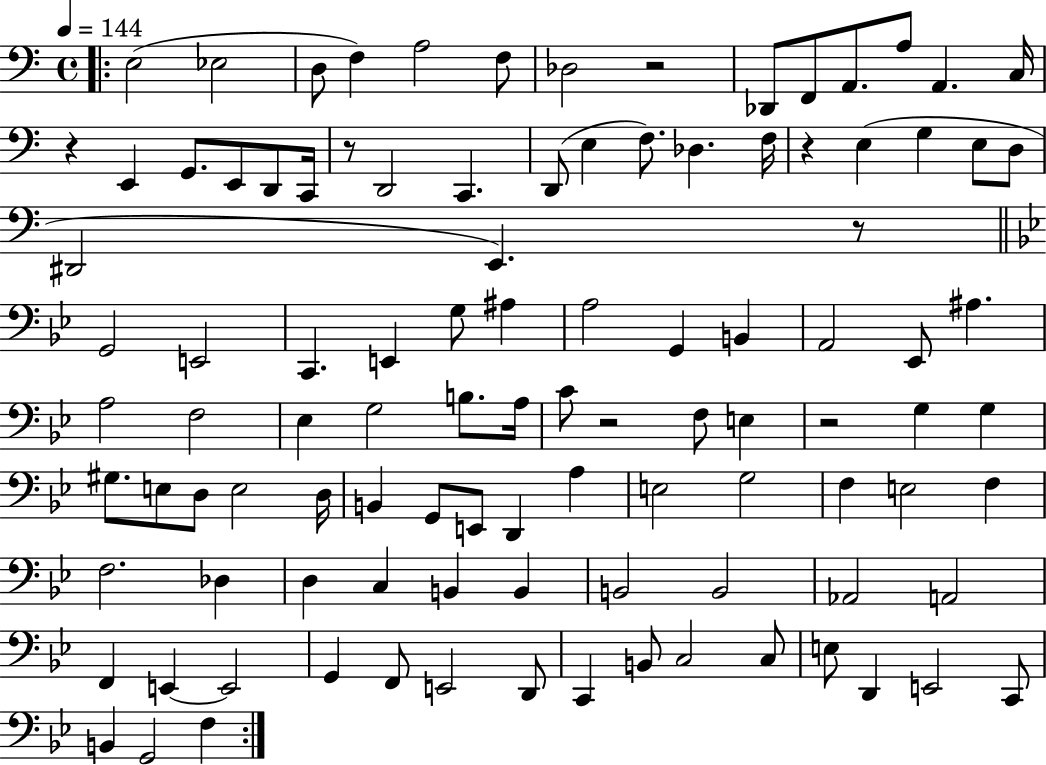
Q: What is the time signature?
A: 4/4